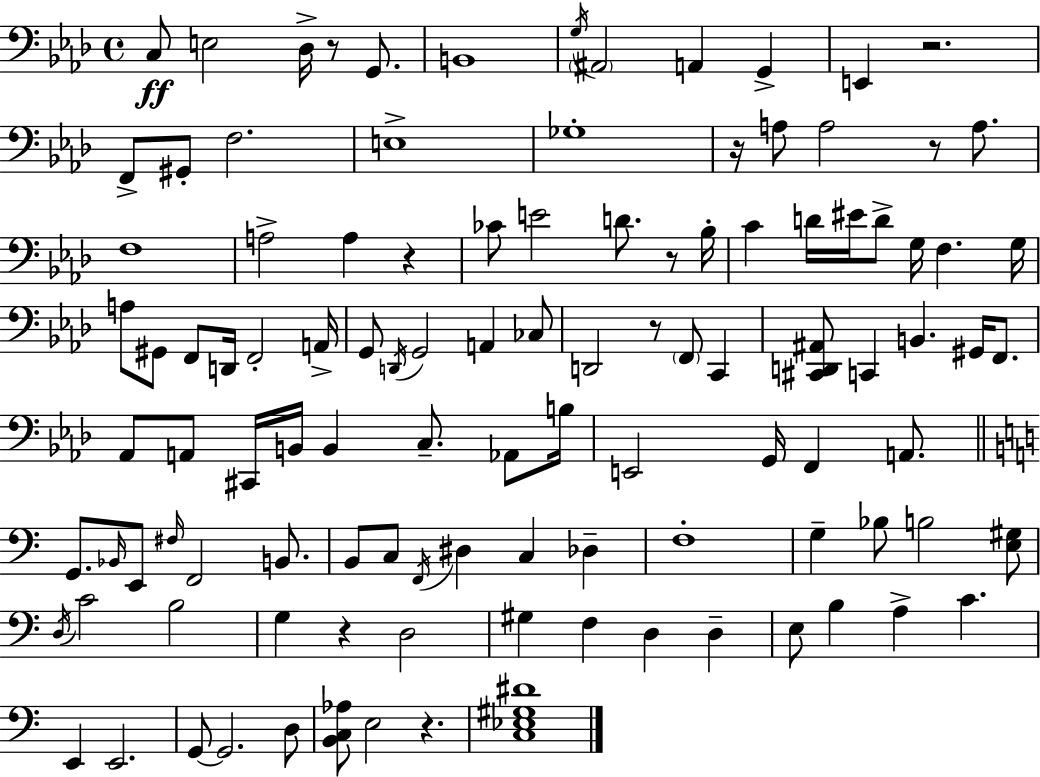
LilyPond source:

{
  \clef bass
  \time 4/4
  \defaultTimeSignature
  \key f \minor
  c8\ff e2 des16-> r8 g,8. | b,1 | \acciaccatura { g16 } \parenthesize ais,2 a,4 g,4-> | e,4 r2. | \break f,8-> gis,8-. f2. | e1-> | ges1-. | r16 a8 a2 r8 a8. | \break f1 | a2-> a4 r4 | ces'8 e'2 d'8. r8 bes16-. | c'4 d'16 eis'16 d'8-> g16 f4. g16 | \break a8 gis,8 f,8 d,16 f,2-. a,16-> | g,8 \acciaccatura { d,16 } g,2 a,4 ces8 | d,2 r8 \parenthesize f,8 c,4 | <cis, d, ais,>8 c,4 b,4. gis,16 f,8. | \break aes,8 a,8 cis,16 b,16 b,4 c8.-- aes,8 b16 | e,2 g,16 f,4 a,8. | \bar "||" \break \key a \minor g,8. \grace { bes,16 } e,8 \grace { fis16 } f,2 b,8. | b,8 c8 \acciaccatura { f,16 } dis4 c4 des4-- | f1-. | g4-- bes8 b2 <e gis>8 | \break \acciaccatura { d16 } c'2 b2 | g4 r4 d2 | gis4 f4 d4 d4-- | e8 b4 a4-> c'4. | \break e,4 e,2. | g,8~ g,2. d8 | <b, c aes>8 e2 r4. | <c ees gis dis'>1 | \break \bar "|."
}